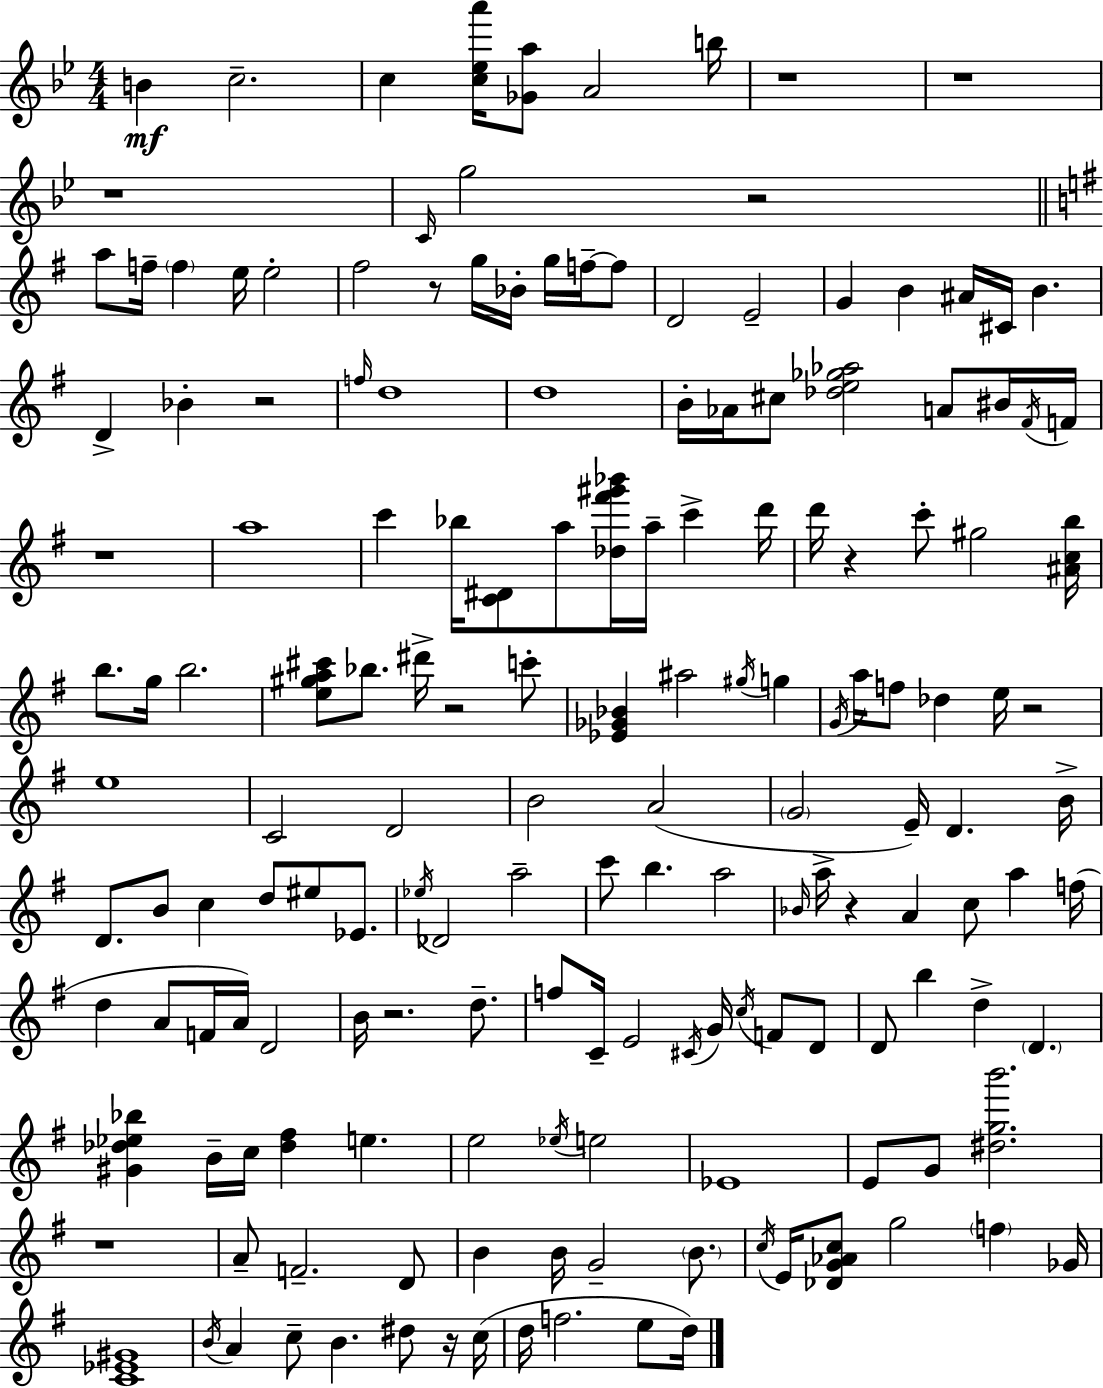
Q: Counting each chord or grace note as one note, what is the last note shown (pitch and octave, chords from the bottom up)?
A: D5